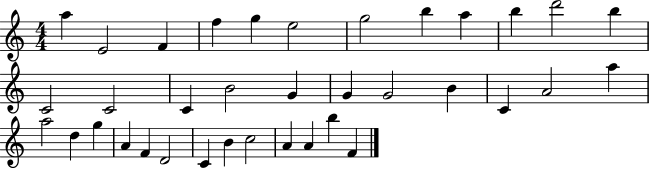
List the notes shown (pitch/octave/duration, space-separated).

A5/q E4/h F4/q F5/q G5/q E5/h G5/h B5/q A5/q B5/q D6/h B5/q C4/h C4/h C4/q B4/h G4/q G4/q G4/h B4/q C4/q A4/h A5/q A5/h D5/q G5/q A4/q F4/q D4/h C4/q B4/q C5/h A4/q A4/q B5/q F4/q